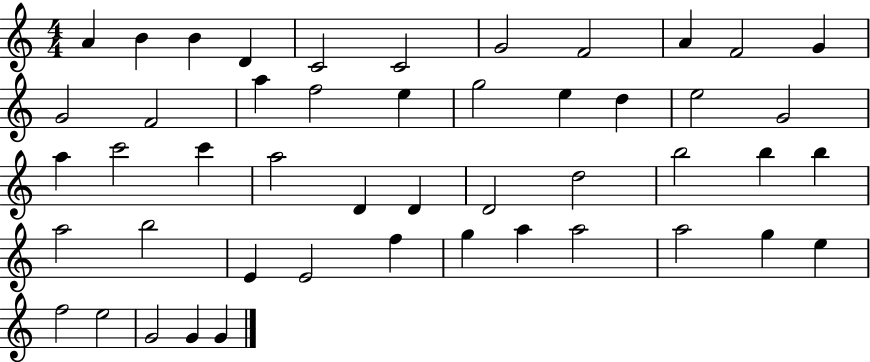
{
  \clef treble
  \numericTimeSignature
  \time 4/4
  \key c \major
  a'4 b'4 b'4 d'4 | c'2 c'2 | g'2 f'2 | a'4 f'2 g'4 | \break g'2 f'2 | a''4 f''2 e''4 | g''2 e''4 d''4 | e''2 g'2 | \break a''4 c'''2 c'''4 | a''2 d'4 d'4 | d'2 d''2 | b''2 b''4 b''4 | \break a''2 b''2 | e'4 e'2 f''4 | g''4 a''4 a''2 | a''2 g''4 e''4 | \break f''2 e''2 | g'2 g'4 g'4 | \bar "|."
}